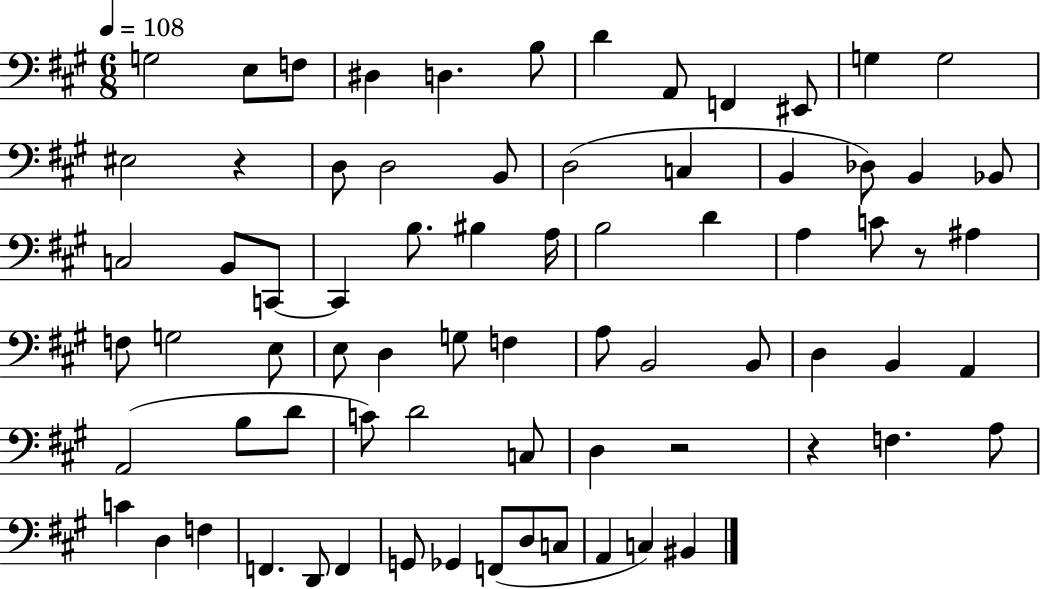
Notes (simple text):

G3/h E3/e F3/e D#3/q D3/q. B3/e D4/q A2/e F2/q E#2/e G3/q G3/h E#3/h R/q D3/e D3/h B2/e D3/h C3/q B2/q Db3/e B2/q Bb2/e C3/h B2/e C2/e C2/q B3/e. B#3/q A3/s B3/h D4/q A3/q C4/e R/e A#3/q F3/e G3/h E3/e E3/e D3/q G3/e F3/q A3/e B2/h B2/e D3/q B2/q A2/q A2/h B3/e D4/e C4/e D4/h C3/e D3/q R/h R/q F3/q. A3/e C4/q D3/q F3/q F2/q. D2/e F2/q G2/e Gb2/q F2/e D3/e C3/e A2/q C3/q B#2/q